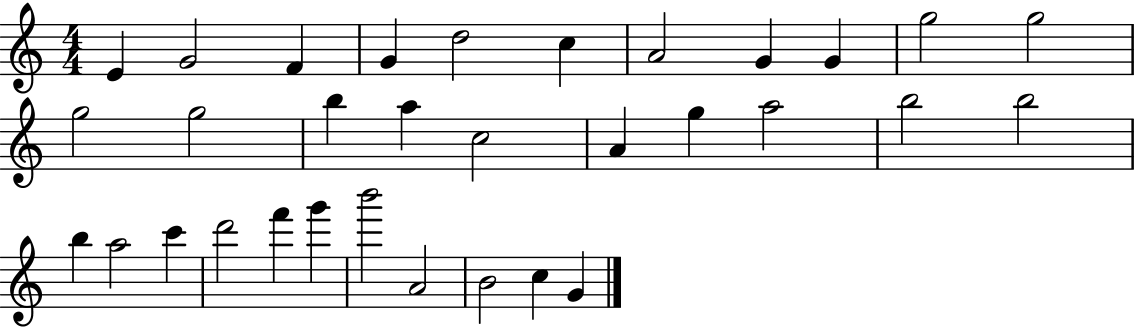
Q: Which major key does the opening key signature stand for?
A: C major